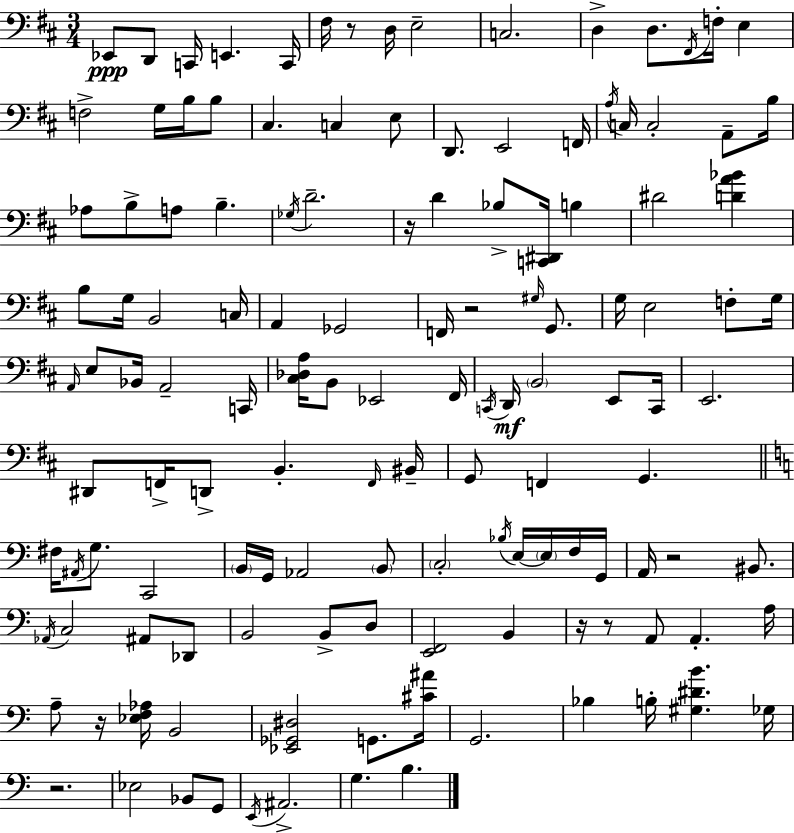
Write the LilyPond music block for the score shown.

{
  \clef bass
  \numericTimeSignature
  \time 3/4
  \key d \major
  ees,8\ppp d,8 c,16 e,4. c,16 | fis16 r8 d16 e2-- | c2. | d4-> d8. \acciaccatura { fis,16 } f16-. e4 | \break f2-> g16 b16 b8 | cis4. c4 e8 | d,8. e,2 f,16 | \acciaccatura { a16 } c16 c2-. a,8-- b16 | \break aes8 b8-> a8 b4.-- | \acciaccatura { ges16 } d'2.-- | r16 d'4 bes8-> <c, dis,>16 b4 | dis'2 <d' a' bes'>4 | \break b8 g16 b,2 c16 | a,4 ges,2 | f,16 r2 \grace { gis16 } g,8. | g16 e2 f8-. g16 | \break \grace { a,16 } e8 bes,16 a,2-- c,16 | <cis des a>16 b,8 ees,2 fis,16 | \acciaccatura { c,16 }\mf d,16 \parenthesize b,2 e,8 c,16 | e,2. | \break dis,8 f,16-> d,8-> b,4.-. \grace { f,16 } bis,16-- | g,8 f,4 g,4. | \bar "||" \break \key c \major fis16 \acciaccatura { ais,16 } g8. c,2 | \parenthesize b,16 g,16 aes,2 \parenthesize b,8 | \parenthesize c2-. \acciaccatura { bes16 } e16~ \parenthesize e16 f16 g,16 | a,16 r2 bis,8. | \break \acciaccatura { aes,16 } c2 ais,8 des,8 | b,2 b,8-> d8 | <e, f,>2 b,4 | r16 r8 a,8 a,4.-. a16 | \break a8-- r16 <ees f aes>16 b,2 | <ees, ges, dis>2 g,8. <cis' ais'>16 | g,2. | bes4 b16-. <gis dis' b'>4. ges16 | \break r2. | ees2 bes,8 g,8 | \acciaccatura { e,16 } ais,2.-> | g4. b4. | \break \bar "|."
}